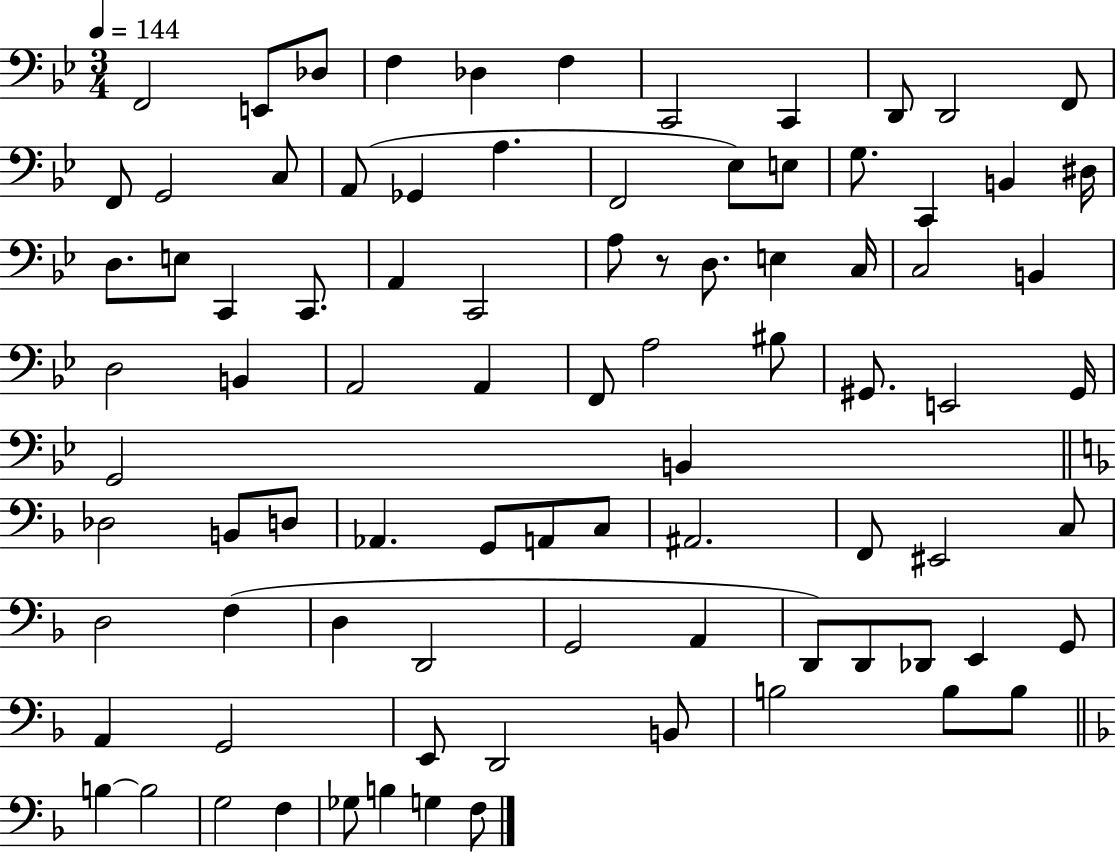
{
  \clef bass
  \numericTimeSignature
  \time 3/4
  \key bes \major
  \tempo 4 = 144
  f,2 e,8 des8 | f4 des4 f4 | c,2 c,4 | d,8 d,2 f,8 | \break f,8 g,2 c8 | a,8( ges,4 a4. | f,2 ees8) e8 | g8. c,4 b,4 dis16 | \break d8. e8 c,4 c,8. | a,4 c,2 | a8 r8 d8. e4 c16 | c2 b,4 | \break d2 b,4 | a,2 a,4 | f,8 a2 bis8 | gis,8. e,2 gis,16 | \break g,2 b,4 | \bar "||" \break \key f \major des2 b,8 d8 | aes,4. g,8 a,8 c8 | ais,2. | f,8 eis,2 c8 | \break d2 f4( | d4 d,2 | g,2 a,4 | d,8) d,8 des,8 e,4 g,8 | \break a,4 g,2 | e,8 d,2 b,8 | b2 b8 b8 | \bar "||" \break \key f \major b4~ b2 | g2 f4 | ges8 b4 g4 f8 | \bar "|."
}